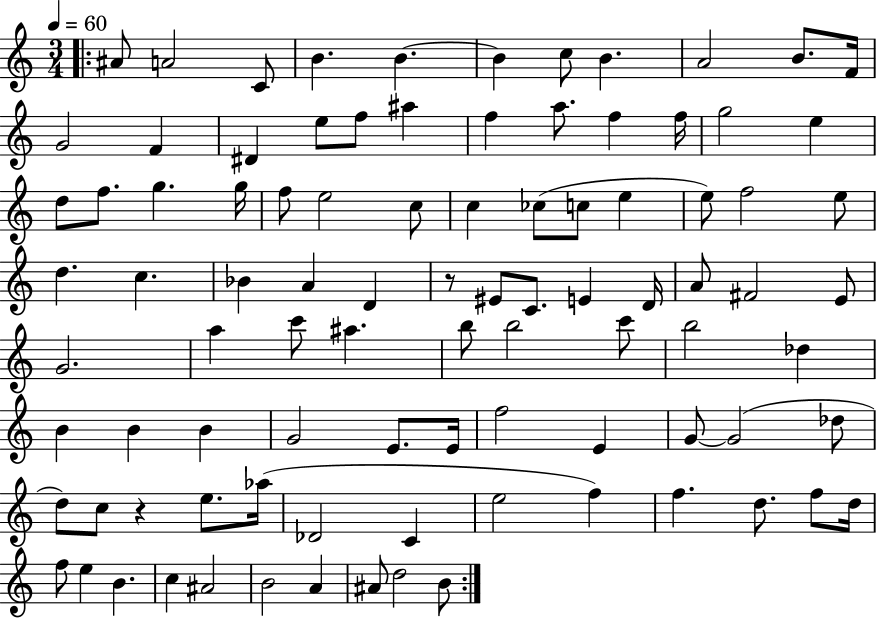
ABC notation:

X:1
T:
M:3/4
L:1/8
Q:1/4=60
K:C
|: ^A =A4 C | B3 B3- | B2 c B3 | A4 B3/2 F/2 |
G4 F2 | ^D2 e f ^a2 | f2 a3/2 f2 f/2 | g4 e2 |
d f3/2 g3 g/2 | f e4 c | c2 (_c =c e2 | e) f4 e |
d3 c3 | _B2 A2 D2 | z ^E C3/2 =E2 D/2 | A ^F4 E |
G6 | a2 c' ^a3 | b b4 c' | b4 _d2 |
B2 B2 B2 | G4 E3/2 E/2 | f4 E2 | G- (G4 _d |
d) c z2 e3/2 (_a/2 | _D4 C2 | e4 f2) | f3 d3/2 f d/2 |
f e2 B3 | c2 ^A4 | B4 A2 | ^A d4 B :|